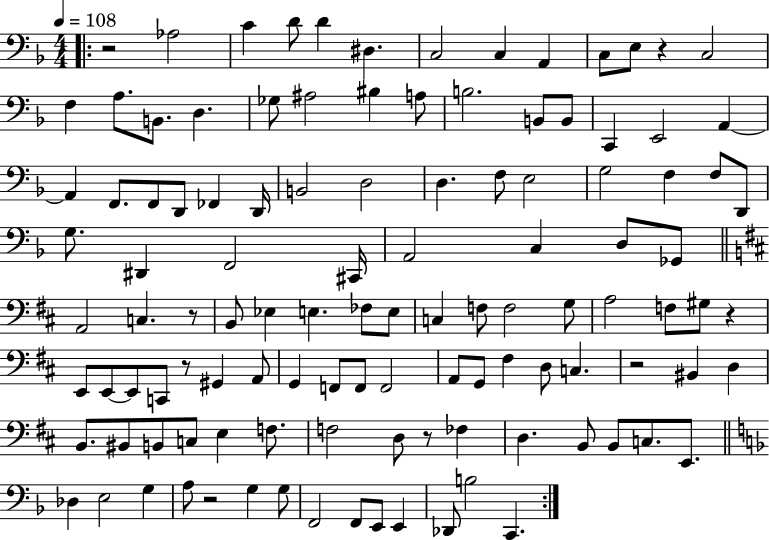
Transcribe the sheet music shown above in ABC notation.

X:1
T:
M:4/4
L:1/8
Q:1/4=108
K:F clef=bass
|: z4 _A,4 | C2 D D2 ^D,3 | C,4 C,2 A,,2 | C, E, z2 C,4 |
F,2 A,3/2 =B,,3/2 D,3 | _G, ^A,4 ^B,2 =A, | =B,6 =B,, =B,, | C,,2 E,,4 A,,2- |
A,,2 F,,3/2 F,, D,, _F,,2 D,,/2 | =B,,4 D,4 | D,3 F, E,4 | G,4 F,2 F, D,, |
G,3/2 ^D,,2 F,,4 ^C,,/2 | A,,4 C,2 D, _G,, ||
K:Bm clef=bass
A,,4 =C,3 z | B,, _E,2 =E,3 _F, =E, | =C,2 =F, =F,4 G, | A,4 =F, ^G, z2 |
E,, E,,- E,, =C,, z ^G,,2 A,, | G,,2 =F,, =F,, =F,,4 | A,, G,, F,2 D, =C,3 | z4 ^B,,2 D,2 |
B,,3/2 ^B,, =B,, =C, E,2 =F,3/2 | =F,4 D, z _F,2 | D,3 B,, B,, =C,3/2 E,,3/2 ||
K:Dm clef=bass
_D,2 E,4 G,2 | A, z4 G,2 G, | F,,4 F,, E,, E,,2 | _D,, =B,4 C,,3 :|